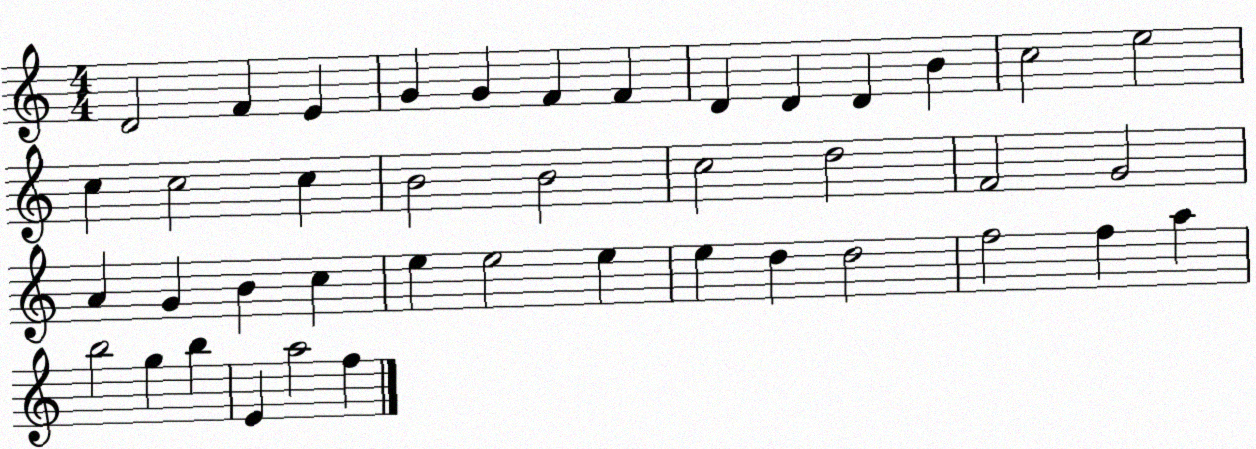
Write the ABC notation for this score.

X:1
T:
M:4/4
L:1/8
K:C
D4 F2 E2 | G2 G2 F2 F2 | D2 D2 D2 B2 | c4 e4 |
c2 c4 c2 | B4 B4 | c4 d4 | F4 G4 |
A2 G2 B2 c2 | e2 e4 e2 | e2 d2 d4 | f4 f2 a2 |
b4 g2 b2 | E2 a4 f2 |]